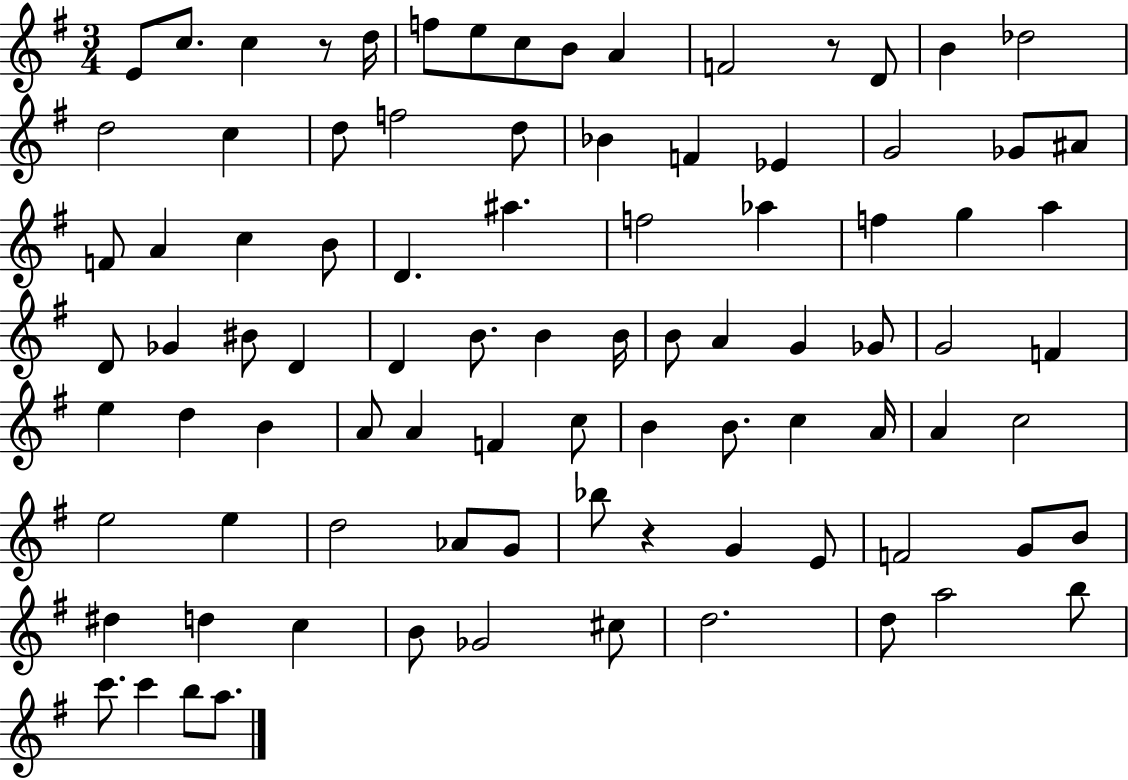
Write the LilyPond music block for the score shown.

{
  \clef treble
  \numericTimeSignature
  \time 3/4
  \key g \major
  e'8 c''8. c''4 r8 d''16 | f''8 e''8 c''8 b'8 a'4 | f'2 r8 d'8 | b'4 des''2 | \break d''2 c''4 | d''8 f''2 d''8 | bes'4 f'4 ees'4 | g'2 ges'8 ais'8 | \break f'8 a'4 c''4 b'8 | d'4. ais''4. | f''2 aes''4 | f''4 g''4 a''4 | \break d'8 ges'4 bis'8 d'4 | d'4 b'8. b'4 b'16 | b'8 a'4 g'4 ges'8 | g'2 f'4 | \break e''4 d''4 b'4 | a'8 a'4 f'4 c''8 | b'4 b'8. c''4 a'16 | a'4 c''2 | \break e''2 e''4 | d''2 aes'8 g'8 | bes''8 r4 g'4 e'8 | f'2 g'8 b'8 | \break dis''4 d''4 c''4 | b'8 ges'2 cis''8 | d''2. | d''8 a''2 b''8 | \break c'''8. c'''4 b''8 a''8. | \bar "|."
}